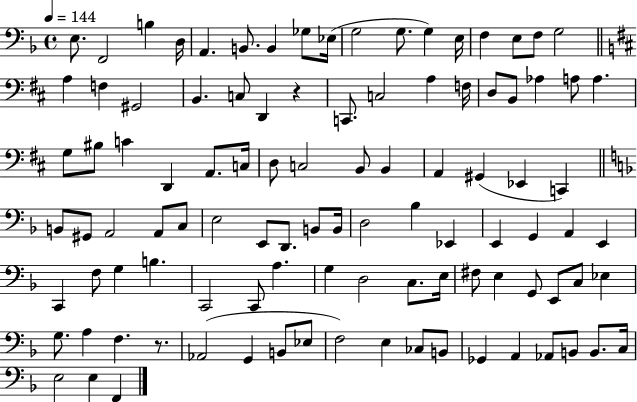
E3/e. F2/h B3/q D3/s A2/q. B2/e. B2/q Gb3/e Eb3/s G3/h G3/e. G3/q E3/s F3/q E3/e F3/e G3/h A3/q F3/q G#2/h B2/q. C3/e D2/q R/q C2/e. C3/h A3/q F3/s D3/e B2/e Ab3/q A3/e A3/q. G3/e B#3/e C4/q D2/q A2/e. C3/s D3/e C3/h B2/e B2/q A2/q G#2/q Eb2/q C2/q B2/e G#2/e A2/h A2/e C3/e E3/h E2/e D2/e. B2/e B2/s D3/h Bb3/q Eb2/q E2/q G2/q A2/q E2/q C2/q F3/e G3/q B3/q. C2/h C2/e A3/q. G3/q D3/h C3/e. E3/s F#3/e E3/q G2/e E2/e C3/e Eb3/q G3/e. A3/q F3/q. R/e. Ab2/h G2/q B2/e Eb3/e F3/h E3/q Cb3/e B2/e Gb2/q A2/q Ab2/e B2/e B2/e. C3/s E3/h E3/q F2/q